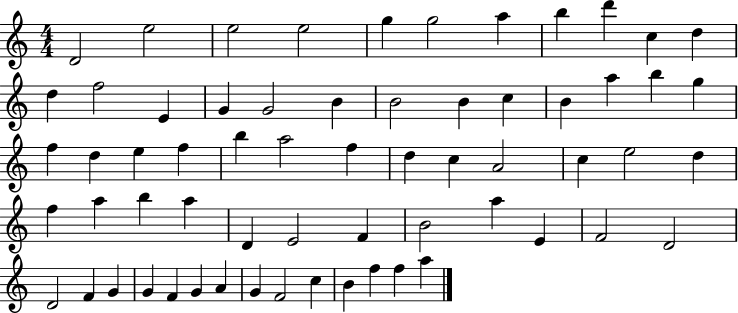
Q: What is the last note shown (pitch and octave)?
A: A5